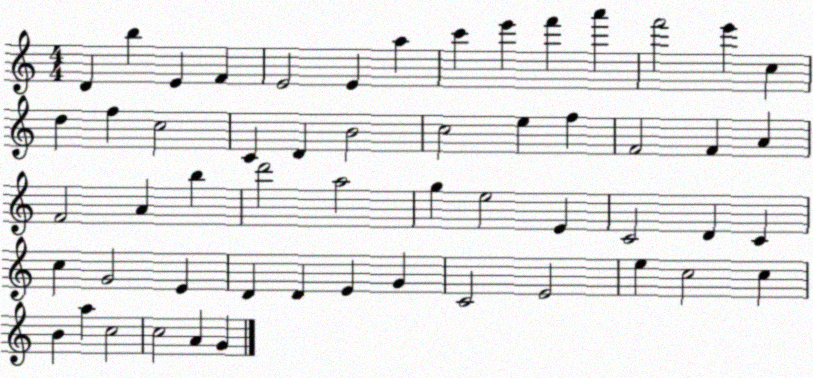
X:1
T:
M:4/4
L:1/8
K:C
D2 b2 E2 F2 | E4 E2 a2 | c'2 e'2 f'2 a'2 | f'4 e'2 c2 |
d2 f2 c4 | C2 D2 B4 | c4 e2 f2 | F4 F2 A2 |
F4 A2 b2 | d'4 a4 | g2 e4 E2 | C4 D2 C2 |
c2 G4 E2 | D2 D2 E2 G2 | C4 E4 | e2 c4 c2 |
B2 a2 c4 | c4 A2 G2 |]